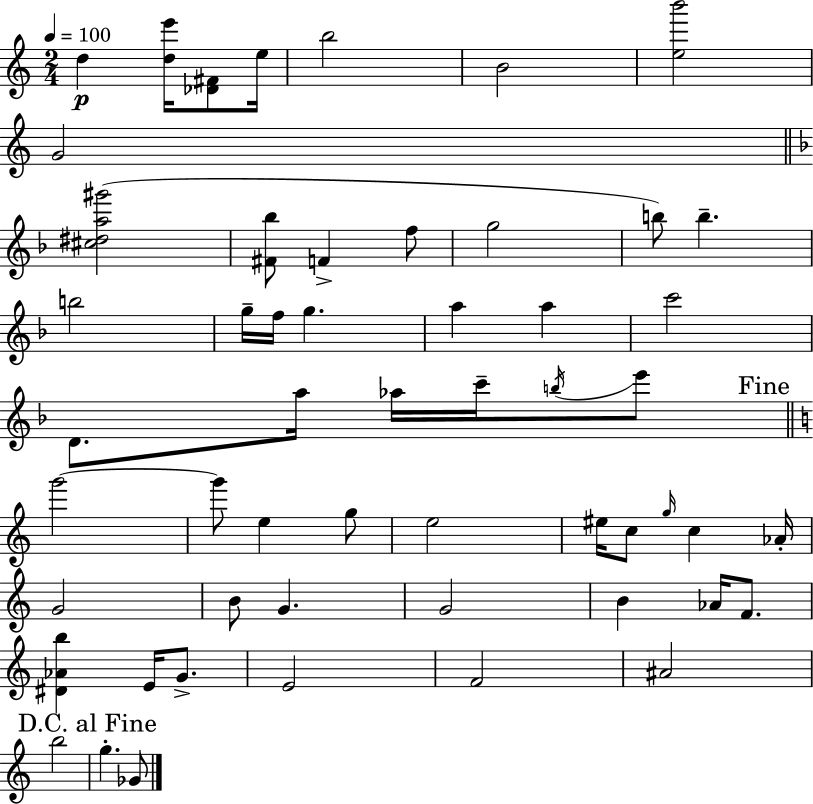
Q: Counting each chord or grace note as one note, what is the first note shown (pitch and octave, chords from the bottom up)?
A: D5